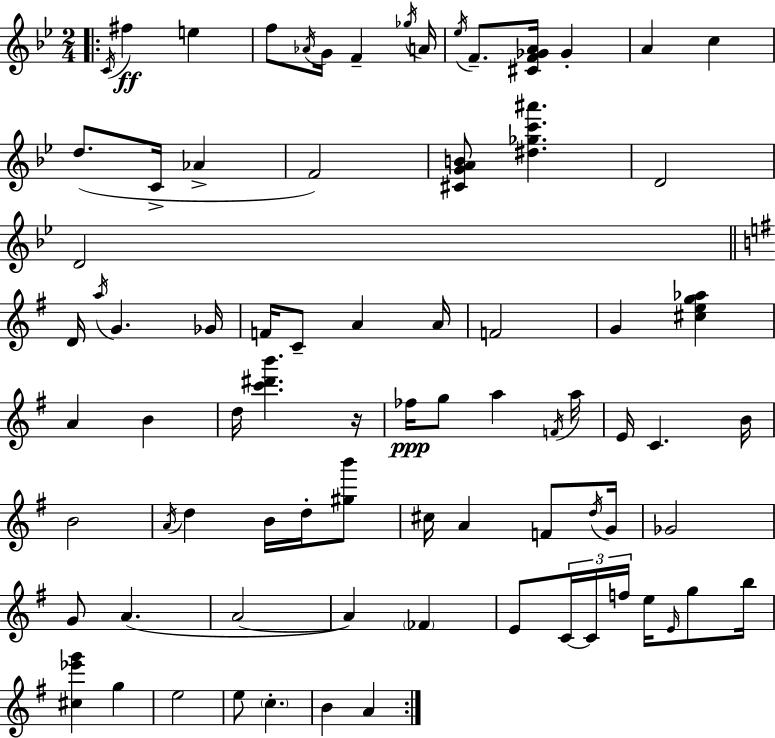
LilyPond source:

{
  \clef treble
  \numericTimeSignature
  \time 2/4
  \key bes \major
  \repeat volta 2 { \bar ".|:" \acciaccatura { c'16 }\ff fis''4 e''4 | f''8 \acciaccatura { aes'16 } g'16 f'4-- \acciaccatura { ges''16 } a'16 | \acciaccatura { ees''16 } f'8.-- <cis' f' ges' a'>16 ges'4-. | a'4 c''4 | \break d''8.( c'16-> aes'4-> | f'2) | <cis' g' a' b'>8 <dis'' ges'' c''' ais'''>4. | d'2 | \break d'2 | \bar "||" \break \key g \major d'16 \acciaccatura { a''16 } g'4. ges'16 | f'16 c'8-- a'4 a'16 | f'2 | g'4 <cis'' e'' g'' aes''>4 | \break a'4 b'4 | d''16 <c''' dis''' b'''>4. r16 | fes''16\ppp g''8 a''4 \acciaccatura { f'16 } a''16 | e'16 c'4. b'16 | \break b'2 | \acciaccatura { a'16 } d''4 b'16 d''16-. <gis'' b'''>8 | cis''16 a'4 f'8 \acciaccatura { d''16 } g'16 | ges'2 | \break g'8 a'4.( | a'2~ | a'4) \parenthesize fes'4 | e'8 \tuplet 3/2 { c'16~ c'16 f''16 } e''16 \grace { e'16 } g''8 b''16 | \break <cis'' ees''' g'''>4 g''4 | e''2 | e''8 \parenthesize c''4.-. | b'4 a'4 | \break }
}